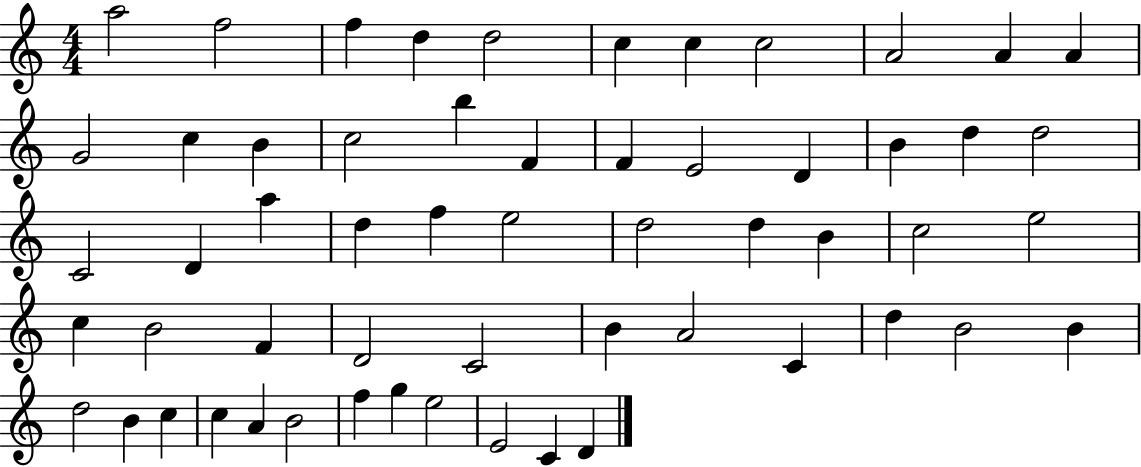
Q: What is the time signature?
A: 4/4